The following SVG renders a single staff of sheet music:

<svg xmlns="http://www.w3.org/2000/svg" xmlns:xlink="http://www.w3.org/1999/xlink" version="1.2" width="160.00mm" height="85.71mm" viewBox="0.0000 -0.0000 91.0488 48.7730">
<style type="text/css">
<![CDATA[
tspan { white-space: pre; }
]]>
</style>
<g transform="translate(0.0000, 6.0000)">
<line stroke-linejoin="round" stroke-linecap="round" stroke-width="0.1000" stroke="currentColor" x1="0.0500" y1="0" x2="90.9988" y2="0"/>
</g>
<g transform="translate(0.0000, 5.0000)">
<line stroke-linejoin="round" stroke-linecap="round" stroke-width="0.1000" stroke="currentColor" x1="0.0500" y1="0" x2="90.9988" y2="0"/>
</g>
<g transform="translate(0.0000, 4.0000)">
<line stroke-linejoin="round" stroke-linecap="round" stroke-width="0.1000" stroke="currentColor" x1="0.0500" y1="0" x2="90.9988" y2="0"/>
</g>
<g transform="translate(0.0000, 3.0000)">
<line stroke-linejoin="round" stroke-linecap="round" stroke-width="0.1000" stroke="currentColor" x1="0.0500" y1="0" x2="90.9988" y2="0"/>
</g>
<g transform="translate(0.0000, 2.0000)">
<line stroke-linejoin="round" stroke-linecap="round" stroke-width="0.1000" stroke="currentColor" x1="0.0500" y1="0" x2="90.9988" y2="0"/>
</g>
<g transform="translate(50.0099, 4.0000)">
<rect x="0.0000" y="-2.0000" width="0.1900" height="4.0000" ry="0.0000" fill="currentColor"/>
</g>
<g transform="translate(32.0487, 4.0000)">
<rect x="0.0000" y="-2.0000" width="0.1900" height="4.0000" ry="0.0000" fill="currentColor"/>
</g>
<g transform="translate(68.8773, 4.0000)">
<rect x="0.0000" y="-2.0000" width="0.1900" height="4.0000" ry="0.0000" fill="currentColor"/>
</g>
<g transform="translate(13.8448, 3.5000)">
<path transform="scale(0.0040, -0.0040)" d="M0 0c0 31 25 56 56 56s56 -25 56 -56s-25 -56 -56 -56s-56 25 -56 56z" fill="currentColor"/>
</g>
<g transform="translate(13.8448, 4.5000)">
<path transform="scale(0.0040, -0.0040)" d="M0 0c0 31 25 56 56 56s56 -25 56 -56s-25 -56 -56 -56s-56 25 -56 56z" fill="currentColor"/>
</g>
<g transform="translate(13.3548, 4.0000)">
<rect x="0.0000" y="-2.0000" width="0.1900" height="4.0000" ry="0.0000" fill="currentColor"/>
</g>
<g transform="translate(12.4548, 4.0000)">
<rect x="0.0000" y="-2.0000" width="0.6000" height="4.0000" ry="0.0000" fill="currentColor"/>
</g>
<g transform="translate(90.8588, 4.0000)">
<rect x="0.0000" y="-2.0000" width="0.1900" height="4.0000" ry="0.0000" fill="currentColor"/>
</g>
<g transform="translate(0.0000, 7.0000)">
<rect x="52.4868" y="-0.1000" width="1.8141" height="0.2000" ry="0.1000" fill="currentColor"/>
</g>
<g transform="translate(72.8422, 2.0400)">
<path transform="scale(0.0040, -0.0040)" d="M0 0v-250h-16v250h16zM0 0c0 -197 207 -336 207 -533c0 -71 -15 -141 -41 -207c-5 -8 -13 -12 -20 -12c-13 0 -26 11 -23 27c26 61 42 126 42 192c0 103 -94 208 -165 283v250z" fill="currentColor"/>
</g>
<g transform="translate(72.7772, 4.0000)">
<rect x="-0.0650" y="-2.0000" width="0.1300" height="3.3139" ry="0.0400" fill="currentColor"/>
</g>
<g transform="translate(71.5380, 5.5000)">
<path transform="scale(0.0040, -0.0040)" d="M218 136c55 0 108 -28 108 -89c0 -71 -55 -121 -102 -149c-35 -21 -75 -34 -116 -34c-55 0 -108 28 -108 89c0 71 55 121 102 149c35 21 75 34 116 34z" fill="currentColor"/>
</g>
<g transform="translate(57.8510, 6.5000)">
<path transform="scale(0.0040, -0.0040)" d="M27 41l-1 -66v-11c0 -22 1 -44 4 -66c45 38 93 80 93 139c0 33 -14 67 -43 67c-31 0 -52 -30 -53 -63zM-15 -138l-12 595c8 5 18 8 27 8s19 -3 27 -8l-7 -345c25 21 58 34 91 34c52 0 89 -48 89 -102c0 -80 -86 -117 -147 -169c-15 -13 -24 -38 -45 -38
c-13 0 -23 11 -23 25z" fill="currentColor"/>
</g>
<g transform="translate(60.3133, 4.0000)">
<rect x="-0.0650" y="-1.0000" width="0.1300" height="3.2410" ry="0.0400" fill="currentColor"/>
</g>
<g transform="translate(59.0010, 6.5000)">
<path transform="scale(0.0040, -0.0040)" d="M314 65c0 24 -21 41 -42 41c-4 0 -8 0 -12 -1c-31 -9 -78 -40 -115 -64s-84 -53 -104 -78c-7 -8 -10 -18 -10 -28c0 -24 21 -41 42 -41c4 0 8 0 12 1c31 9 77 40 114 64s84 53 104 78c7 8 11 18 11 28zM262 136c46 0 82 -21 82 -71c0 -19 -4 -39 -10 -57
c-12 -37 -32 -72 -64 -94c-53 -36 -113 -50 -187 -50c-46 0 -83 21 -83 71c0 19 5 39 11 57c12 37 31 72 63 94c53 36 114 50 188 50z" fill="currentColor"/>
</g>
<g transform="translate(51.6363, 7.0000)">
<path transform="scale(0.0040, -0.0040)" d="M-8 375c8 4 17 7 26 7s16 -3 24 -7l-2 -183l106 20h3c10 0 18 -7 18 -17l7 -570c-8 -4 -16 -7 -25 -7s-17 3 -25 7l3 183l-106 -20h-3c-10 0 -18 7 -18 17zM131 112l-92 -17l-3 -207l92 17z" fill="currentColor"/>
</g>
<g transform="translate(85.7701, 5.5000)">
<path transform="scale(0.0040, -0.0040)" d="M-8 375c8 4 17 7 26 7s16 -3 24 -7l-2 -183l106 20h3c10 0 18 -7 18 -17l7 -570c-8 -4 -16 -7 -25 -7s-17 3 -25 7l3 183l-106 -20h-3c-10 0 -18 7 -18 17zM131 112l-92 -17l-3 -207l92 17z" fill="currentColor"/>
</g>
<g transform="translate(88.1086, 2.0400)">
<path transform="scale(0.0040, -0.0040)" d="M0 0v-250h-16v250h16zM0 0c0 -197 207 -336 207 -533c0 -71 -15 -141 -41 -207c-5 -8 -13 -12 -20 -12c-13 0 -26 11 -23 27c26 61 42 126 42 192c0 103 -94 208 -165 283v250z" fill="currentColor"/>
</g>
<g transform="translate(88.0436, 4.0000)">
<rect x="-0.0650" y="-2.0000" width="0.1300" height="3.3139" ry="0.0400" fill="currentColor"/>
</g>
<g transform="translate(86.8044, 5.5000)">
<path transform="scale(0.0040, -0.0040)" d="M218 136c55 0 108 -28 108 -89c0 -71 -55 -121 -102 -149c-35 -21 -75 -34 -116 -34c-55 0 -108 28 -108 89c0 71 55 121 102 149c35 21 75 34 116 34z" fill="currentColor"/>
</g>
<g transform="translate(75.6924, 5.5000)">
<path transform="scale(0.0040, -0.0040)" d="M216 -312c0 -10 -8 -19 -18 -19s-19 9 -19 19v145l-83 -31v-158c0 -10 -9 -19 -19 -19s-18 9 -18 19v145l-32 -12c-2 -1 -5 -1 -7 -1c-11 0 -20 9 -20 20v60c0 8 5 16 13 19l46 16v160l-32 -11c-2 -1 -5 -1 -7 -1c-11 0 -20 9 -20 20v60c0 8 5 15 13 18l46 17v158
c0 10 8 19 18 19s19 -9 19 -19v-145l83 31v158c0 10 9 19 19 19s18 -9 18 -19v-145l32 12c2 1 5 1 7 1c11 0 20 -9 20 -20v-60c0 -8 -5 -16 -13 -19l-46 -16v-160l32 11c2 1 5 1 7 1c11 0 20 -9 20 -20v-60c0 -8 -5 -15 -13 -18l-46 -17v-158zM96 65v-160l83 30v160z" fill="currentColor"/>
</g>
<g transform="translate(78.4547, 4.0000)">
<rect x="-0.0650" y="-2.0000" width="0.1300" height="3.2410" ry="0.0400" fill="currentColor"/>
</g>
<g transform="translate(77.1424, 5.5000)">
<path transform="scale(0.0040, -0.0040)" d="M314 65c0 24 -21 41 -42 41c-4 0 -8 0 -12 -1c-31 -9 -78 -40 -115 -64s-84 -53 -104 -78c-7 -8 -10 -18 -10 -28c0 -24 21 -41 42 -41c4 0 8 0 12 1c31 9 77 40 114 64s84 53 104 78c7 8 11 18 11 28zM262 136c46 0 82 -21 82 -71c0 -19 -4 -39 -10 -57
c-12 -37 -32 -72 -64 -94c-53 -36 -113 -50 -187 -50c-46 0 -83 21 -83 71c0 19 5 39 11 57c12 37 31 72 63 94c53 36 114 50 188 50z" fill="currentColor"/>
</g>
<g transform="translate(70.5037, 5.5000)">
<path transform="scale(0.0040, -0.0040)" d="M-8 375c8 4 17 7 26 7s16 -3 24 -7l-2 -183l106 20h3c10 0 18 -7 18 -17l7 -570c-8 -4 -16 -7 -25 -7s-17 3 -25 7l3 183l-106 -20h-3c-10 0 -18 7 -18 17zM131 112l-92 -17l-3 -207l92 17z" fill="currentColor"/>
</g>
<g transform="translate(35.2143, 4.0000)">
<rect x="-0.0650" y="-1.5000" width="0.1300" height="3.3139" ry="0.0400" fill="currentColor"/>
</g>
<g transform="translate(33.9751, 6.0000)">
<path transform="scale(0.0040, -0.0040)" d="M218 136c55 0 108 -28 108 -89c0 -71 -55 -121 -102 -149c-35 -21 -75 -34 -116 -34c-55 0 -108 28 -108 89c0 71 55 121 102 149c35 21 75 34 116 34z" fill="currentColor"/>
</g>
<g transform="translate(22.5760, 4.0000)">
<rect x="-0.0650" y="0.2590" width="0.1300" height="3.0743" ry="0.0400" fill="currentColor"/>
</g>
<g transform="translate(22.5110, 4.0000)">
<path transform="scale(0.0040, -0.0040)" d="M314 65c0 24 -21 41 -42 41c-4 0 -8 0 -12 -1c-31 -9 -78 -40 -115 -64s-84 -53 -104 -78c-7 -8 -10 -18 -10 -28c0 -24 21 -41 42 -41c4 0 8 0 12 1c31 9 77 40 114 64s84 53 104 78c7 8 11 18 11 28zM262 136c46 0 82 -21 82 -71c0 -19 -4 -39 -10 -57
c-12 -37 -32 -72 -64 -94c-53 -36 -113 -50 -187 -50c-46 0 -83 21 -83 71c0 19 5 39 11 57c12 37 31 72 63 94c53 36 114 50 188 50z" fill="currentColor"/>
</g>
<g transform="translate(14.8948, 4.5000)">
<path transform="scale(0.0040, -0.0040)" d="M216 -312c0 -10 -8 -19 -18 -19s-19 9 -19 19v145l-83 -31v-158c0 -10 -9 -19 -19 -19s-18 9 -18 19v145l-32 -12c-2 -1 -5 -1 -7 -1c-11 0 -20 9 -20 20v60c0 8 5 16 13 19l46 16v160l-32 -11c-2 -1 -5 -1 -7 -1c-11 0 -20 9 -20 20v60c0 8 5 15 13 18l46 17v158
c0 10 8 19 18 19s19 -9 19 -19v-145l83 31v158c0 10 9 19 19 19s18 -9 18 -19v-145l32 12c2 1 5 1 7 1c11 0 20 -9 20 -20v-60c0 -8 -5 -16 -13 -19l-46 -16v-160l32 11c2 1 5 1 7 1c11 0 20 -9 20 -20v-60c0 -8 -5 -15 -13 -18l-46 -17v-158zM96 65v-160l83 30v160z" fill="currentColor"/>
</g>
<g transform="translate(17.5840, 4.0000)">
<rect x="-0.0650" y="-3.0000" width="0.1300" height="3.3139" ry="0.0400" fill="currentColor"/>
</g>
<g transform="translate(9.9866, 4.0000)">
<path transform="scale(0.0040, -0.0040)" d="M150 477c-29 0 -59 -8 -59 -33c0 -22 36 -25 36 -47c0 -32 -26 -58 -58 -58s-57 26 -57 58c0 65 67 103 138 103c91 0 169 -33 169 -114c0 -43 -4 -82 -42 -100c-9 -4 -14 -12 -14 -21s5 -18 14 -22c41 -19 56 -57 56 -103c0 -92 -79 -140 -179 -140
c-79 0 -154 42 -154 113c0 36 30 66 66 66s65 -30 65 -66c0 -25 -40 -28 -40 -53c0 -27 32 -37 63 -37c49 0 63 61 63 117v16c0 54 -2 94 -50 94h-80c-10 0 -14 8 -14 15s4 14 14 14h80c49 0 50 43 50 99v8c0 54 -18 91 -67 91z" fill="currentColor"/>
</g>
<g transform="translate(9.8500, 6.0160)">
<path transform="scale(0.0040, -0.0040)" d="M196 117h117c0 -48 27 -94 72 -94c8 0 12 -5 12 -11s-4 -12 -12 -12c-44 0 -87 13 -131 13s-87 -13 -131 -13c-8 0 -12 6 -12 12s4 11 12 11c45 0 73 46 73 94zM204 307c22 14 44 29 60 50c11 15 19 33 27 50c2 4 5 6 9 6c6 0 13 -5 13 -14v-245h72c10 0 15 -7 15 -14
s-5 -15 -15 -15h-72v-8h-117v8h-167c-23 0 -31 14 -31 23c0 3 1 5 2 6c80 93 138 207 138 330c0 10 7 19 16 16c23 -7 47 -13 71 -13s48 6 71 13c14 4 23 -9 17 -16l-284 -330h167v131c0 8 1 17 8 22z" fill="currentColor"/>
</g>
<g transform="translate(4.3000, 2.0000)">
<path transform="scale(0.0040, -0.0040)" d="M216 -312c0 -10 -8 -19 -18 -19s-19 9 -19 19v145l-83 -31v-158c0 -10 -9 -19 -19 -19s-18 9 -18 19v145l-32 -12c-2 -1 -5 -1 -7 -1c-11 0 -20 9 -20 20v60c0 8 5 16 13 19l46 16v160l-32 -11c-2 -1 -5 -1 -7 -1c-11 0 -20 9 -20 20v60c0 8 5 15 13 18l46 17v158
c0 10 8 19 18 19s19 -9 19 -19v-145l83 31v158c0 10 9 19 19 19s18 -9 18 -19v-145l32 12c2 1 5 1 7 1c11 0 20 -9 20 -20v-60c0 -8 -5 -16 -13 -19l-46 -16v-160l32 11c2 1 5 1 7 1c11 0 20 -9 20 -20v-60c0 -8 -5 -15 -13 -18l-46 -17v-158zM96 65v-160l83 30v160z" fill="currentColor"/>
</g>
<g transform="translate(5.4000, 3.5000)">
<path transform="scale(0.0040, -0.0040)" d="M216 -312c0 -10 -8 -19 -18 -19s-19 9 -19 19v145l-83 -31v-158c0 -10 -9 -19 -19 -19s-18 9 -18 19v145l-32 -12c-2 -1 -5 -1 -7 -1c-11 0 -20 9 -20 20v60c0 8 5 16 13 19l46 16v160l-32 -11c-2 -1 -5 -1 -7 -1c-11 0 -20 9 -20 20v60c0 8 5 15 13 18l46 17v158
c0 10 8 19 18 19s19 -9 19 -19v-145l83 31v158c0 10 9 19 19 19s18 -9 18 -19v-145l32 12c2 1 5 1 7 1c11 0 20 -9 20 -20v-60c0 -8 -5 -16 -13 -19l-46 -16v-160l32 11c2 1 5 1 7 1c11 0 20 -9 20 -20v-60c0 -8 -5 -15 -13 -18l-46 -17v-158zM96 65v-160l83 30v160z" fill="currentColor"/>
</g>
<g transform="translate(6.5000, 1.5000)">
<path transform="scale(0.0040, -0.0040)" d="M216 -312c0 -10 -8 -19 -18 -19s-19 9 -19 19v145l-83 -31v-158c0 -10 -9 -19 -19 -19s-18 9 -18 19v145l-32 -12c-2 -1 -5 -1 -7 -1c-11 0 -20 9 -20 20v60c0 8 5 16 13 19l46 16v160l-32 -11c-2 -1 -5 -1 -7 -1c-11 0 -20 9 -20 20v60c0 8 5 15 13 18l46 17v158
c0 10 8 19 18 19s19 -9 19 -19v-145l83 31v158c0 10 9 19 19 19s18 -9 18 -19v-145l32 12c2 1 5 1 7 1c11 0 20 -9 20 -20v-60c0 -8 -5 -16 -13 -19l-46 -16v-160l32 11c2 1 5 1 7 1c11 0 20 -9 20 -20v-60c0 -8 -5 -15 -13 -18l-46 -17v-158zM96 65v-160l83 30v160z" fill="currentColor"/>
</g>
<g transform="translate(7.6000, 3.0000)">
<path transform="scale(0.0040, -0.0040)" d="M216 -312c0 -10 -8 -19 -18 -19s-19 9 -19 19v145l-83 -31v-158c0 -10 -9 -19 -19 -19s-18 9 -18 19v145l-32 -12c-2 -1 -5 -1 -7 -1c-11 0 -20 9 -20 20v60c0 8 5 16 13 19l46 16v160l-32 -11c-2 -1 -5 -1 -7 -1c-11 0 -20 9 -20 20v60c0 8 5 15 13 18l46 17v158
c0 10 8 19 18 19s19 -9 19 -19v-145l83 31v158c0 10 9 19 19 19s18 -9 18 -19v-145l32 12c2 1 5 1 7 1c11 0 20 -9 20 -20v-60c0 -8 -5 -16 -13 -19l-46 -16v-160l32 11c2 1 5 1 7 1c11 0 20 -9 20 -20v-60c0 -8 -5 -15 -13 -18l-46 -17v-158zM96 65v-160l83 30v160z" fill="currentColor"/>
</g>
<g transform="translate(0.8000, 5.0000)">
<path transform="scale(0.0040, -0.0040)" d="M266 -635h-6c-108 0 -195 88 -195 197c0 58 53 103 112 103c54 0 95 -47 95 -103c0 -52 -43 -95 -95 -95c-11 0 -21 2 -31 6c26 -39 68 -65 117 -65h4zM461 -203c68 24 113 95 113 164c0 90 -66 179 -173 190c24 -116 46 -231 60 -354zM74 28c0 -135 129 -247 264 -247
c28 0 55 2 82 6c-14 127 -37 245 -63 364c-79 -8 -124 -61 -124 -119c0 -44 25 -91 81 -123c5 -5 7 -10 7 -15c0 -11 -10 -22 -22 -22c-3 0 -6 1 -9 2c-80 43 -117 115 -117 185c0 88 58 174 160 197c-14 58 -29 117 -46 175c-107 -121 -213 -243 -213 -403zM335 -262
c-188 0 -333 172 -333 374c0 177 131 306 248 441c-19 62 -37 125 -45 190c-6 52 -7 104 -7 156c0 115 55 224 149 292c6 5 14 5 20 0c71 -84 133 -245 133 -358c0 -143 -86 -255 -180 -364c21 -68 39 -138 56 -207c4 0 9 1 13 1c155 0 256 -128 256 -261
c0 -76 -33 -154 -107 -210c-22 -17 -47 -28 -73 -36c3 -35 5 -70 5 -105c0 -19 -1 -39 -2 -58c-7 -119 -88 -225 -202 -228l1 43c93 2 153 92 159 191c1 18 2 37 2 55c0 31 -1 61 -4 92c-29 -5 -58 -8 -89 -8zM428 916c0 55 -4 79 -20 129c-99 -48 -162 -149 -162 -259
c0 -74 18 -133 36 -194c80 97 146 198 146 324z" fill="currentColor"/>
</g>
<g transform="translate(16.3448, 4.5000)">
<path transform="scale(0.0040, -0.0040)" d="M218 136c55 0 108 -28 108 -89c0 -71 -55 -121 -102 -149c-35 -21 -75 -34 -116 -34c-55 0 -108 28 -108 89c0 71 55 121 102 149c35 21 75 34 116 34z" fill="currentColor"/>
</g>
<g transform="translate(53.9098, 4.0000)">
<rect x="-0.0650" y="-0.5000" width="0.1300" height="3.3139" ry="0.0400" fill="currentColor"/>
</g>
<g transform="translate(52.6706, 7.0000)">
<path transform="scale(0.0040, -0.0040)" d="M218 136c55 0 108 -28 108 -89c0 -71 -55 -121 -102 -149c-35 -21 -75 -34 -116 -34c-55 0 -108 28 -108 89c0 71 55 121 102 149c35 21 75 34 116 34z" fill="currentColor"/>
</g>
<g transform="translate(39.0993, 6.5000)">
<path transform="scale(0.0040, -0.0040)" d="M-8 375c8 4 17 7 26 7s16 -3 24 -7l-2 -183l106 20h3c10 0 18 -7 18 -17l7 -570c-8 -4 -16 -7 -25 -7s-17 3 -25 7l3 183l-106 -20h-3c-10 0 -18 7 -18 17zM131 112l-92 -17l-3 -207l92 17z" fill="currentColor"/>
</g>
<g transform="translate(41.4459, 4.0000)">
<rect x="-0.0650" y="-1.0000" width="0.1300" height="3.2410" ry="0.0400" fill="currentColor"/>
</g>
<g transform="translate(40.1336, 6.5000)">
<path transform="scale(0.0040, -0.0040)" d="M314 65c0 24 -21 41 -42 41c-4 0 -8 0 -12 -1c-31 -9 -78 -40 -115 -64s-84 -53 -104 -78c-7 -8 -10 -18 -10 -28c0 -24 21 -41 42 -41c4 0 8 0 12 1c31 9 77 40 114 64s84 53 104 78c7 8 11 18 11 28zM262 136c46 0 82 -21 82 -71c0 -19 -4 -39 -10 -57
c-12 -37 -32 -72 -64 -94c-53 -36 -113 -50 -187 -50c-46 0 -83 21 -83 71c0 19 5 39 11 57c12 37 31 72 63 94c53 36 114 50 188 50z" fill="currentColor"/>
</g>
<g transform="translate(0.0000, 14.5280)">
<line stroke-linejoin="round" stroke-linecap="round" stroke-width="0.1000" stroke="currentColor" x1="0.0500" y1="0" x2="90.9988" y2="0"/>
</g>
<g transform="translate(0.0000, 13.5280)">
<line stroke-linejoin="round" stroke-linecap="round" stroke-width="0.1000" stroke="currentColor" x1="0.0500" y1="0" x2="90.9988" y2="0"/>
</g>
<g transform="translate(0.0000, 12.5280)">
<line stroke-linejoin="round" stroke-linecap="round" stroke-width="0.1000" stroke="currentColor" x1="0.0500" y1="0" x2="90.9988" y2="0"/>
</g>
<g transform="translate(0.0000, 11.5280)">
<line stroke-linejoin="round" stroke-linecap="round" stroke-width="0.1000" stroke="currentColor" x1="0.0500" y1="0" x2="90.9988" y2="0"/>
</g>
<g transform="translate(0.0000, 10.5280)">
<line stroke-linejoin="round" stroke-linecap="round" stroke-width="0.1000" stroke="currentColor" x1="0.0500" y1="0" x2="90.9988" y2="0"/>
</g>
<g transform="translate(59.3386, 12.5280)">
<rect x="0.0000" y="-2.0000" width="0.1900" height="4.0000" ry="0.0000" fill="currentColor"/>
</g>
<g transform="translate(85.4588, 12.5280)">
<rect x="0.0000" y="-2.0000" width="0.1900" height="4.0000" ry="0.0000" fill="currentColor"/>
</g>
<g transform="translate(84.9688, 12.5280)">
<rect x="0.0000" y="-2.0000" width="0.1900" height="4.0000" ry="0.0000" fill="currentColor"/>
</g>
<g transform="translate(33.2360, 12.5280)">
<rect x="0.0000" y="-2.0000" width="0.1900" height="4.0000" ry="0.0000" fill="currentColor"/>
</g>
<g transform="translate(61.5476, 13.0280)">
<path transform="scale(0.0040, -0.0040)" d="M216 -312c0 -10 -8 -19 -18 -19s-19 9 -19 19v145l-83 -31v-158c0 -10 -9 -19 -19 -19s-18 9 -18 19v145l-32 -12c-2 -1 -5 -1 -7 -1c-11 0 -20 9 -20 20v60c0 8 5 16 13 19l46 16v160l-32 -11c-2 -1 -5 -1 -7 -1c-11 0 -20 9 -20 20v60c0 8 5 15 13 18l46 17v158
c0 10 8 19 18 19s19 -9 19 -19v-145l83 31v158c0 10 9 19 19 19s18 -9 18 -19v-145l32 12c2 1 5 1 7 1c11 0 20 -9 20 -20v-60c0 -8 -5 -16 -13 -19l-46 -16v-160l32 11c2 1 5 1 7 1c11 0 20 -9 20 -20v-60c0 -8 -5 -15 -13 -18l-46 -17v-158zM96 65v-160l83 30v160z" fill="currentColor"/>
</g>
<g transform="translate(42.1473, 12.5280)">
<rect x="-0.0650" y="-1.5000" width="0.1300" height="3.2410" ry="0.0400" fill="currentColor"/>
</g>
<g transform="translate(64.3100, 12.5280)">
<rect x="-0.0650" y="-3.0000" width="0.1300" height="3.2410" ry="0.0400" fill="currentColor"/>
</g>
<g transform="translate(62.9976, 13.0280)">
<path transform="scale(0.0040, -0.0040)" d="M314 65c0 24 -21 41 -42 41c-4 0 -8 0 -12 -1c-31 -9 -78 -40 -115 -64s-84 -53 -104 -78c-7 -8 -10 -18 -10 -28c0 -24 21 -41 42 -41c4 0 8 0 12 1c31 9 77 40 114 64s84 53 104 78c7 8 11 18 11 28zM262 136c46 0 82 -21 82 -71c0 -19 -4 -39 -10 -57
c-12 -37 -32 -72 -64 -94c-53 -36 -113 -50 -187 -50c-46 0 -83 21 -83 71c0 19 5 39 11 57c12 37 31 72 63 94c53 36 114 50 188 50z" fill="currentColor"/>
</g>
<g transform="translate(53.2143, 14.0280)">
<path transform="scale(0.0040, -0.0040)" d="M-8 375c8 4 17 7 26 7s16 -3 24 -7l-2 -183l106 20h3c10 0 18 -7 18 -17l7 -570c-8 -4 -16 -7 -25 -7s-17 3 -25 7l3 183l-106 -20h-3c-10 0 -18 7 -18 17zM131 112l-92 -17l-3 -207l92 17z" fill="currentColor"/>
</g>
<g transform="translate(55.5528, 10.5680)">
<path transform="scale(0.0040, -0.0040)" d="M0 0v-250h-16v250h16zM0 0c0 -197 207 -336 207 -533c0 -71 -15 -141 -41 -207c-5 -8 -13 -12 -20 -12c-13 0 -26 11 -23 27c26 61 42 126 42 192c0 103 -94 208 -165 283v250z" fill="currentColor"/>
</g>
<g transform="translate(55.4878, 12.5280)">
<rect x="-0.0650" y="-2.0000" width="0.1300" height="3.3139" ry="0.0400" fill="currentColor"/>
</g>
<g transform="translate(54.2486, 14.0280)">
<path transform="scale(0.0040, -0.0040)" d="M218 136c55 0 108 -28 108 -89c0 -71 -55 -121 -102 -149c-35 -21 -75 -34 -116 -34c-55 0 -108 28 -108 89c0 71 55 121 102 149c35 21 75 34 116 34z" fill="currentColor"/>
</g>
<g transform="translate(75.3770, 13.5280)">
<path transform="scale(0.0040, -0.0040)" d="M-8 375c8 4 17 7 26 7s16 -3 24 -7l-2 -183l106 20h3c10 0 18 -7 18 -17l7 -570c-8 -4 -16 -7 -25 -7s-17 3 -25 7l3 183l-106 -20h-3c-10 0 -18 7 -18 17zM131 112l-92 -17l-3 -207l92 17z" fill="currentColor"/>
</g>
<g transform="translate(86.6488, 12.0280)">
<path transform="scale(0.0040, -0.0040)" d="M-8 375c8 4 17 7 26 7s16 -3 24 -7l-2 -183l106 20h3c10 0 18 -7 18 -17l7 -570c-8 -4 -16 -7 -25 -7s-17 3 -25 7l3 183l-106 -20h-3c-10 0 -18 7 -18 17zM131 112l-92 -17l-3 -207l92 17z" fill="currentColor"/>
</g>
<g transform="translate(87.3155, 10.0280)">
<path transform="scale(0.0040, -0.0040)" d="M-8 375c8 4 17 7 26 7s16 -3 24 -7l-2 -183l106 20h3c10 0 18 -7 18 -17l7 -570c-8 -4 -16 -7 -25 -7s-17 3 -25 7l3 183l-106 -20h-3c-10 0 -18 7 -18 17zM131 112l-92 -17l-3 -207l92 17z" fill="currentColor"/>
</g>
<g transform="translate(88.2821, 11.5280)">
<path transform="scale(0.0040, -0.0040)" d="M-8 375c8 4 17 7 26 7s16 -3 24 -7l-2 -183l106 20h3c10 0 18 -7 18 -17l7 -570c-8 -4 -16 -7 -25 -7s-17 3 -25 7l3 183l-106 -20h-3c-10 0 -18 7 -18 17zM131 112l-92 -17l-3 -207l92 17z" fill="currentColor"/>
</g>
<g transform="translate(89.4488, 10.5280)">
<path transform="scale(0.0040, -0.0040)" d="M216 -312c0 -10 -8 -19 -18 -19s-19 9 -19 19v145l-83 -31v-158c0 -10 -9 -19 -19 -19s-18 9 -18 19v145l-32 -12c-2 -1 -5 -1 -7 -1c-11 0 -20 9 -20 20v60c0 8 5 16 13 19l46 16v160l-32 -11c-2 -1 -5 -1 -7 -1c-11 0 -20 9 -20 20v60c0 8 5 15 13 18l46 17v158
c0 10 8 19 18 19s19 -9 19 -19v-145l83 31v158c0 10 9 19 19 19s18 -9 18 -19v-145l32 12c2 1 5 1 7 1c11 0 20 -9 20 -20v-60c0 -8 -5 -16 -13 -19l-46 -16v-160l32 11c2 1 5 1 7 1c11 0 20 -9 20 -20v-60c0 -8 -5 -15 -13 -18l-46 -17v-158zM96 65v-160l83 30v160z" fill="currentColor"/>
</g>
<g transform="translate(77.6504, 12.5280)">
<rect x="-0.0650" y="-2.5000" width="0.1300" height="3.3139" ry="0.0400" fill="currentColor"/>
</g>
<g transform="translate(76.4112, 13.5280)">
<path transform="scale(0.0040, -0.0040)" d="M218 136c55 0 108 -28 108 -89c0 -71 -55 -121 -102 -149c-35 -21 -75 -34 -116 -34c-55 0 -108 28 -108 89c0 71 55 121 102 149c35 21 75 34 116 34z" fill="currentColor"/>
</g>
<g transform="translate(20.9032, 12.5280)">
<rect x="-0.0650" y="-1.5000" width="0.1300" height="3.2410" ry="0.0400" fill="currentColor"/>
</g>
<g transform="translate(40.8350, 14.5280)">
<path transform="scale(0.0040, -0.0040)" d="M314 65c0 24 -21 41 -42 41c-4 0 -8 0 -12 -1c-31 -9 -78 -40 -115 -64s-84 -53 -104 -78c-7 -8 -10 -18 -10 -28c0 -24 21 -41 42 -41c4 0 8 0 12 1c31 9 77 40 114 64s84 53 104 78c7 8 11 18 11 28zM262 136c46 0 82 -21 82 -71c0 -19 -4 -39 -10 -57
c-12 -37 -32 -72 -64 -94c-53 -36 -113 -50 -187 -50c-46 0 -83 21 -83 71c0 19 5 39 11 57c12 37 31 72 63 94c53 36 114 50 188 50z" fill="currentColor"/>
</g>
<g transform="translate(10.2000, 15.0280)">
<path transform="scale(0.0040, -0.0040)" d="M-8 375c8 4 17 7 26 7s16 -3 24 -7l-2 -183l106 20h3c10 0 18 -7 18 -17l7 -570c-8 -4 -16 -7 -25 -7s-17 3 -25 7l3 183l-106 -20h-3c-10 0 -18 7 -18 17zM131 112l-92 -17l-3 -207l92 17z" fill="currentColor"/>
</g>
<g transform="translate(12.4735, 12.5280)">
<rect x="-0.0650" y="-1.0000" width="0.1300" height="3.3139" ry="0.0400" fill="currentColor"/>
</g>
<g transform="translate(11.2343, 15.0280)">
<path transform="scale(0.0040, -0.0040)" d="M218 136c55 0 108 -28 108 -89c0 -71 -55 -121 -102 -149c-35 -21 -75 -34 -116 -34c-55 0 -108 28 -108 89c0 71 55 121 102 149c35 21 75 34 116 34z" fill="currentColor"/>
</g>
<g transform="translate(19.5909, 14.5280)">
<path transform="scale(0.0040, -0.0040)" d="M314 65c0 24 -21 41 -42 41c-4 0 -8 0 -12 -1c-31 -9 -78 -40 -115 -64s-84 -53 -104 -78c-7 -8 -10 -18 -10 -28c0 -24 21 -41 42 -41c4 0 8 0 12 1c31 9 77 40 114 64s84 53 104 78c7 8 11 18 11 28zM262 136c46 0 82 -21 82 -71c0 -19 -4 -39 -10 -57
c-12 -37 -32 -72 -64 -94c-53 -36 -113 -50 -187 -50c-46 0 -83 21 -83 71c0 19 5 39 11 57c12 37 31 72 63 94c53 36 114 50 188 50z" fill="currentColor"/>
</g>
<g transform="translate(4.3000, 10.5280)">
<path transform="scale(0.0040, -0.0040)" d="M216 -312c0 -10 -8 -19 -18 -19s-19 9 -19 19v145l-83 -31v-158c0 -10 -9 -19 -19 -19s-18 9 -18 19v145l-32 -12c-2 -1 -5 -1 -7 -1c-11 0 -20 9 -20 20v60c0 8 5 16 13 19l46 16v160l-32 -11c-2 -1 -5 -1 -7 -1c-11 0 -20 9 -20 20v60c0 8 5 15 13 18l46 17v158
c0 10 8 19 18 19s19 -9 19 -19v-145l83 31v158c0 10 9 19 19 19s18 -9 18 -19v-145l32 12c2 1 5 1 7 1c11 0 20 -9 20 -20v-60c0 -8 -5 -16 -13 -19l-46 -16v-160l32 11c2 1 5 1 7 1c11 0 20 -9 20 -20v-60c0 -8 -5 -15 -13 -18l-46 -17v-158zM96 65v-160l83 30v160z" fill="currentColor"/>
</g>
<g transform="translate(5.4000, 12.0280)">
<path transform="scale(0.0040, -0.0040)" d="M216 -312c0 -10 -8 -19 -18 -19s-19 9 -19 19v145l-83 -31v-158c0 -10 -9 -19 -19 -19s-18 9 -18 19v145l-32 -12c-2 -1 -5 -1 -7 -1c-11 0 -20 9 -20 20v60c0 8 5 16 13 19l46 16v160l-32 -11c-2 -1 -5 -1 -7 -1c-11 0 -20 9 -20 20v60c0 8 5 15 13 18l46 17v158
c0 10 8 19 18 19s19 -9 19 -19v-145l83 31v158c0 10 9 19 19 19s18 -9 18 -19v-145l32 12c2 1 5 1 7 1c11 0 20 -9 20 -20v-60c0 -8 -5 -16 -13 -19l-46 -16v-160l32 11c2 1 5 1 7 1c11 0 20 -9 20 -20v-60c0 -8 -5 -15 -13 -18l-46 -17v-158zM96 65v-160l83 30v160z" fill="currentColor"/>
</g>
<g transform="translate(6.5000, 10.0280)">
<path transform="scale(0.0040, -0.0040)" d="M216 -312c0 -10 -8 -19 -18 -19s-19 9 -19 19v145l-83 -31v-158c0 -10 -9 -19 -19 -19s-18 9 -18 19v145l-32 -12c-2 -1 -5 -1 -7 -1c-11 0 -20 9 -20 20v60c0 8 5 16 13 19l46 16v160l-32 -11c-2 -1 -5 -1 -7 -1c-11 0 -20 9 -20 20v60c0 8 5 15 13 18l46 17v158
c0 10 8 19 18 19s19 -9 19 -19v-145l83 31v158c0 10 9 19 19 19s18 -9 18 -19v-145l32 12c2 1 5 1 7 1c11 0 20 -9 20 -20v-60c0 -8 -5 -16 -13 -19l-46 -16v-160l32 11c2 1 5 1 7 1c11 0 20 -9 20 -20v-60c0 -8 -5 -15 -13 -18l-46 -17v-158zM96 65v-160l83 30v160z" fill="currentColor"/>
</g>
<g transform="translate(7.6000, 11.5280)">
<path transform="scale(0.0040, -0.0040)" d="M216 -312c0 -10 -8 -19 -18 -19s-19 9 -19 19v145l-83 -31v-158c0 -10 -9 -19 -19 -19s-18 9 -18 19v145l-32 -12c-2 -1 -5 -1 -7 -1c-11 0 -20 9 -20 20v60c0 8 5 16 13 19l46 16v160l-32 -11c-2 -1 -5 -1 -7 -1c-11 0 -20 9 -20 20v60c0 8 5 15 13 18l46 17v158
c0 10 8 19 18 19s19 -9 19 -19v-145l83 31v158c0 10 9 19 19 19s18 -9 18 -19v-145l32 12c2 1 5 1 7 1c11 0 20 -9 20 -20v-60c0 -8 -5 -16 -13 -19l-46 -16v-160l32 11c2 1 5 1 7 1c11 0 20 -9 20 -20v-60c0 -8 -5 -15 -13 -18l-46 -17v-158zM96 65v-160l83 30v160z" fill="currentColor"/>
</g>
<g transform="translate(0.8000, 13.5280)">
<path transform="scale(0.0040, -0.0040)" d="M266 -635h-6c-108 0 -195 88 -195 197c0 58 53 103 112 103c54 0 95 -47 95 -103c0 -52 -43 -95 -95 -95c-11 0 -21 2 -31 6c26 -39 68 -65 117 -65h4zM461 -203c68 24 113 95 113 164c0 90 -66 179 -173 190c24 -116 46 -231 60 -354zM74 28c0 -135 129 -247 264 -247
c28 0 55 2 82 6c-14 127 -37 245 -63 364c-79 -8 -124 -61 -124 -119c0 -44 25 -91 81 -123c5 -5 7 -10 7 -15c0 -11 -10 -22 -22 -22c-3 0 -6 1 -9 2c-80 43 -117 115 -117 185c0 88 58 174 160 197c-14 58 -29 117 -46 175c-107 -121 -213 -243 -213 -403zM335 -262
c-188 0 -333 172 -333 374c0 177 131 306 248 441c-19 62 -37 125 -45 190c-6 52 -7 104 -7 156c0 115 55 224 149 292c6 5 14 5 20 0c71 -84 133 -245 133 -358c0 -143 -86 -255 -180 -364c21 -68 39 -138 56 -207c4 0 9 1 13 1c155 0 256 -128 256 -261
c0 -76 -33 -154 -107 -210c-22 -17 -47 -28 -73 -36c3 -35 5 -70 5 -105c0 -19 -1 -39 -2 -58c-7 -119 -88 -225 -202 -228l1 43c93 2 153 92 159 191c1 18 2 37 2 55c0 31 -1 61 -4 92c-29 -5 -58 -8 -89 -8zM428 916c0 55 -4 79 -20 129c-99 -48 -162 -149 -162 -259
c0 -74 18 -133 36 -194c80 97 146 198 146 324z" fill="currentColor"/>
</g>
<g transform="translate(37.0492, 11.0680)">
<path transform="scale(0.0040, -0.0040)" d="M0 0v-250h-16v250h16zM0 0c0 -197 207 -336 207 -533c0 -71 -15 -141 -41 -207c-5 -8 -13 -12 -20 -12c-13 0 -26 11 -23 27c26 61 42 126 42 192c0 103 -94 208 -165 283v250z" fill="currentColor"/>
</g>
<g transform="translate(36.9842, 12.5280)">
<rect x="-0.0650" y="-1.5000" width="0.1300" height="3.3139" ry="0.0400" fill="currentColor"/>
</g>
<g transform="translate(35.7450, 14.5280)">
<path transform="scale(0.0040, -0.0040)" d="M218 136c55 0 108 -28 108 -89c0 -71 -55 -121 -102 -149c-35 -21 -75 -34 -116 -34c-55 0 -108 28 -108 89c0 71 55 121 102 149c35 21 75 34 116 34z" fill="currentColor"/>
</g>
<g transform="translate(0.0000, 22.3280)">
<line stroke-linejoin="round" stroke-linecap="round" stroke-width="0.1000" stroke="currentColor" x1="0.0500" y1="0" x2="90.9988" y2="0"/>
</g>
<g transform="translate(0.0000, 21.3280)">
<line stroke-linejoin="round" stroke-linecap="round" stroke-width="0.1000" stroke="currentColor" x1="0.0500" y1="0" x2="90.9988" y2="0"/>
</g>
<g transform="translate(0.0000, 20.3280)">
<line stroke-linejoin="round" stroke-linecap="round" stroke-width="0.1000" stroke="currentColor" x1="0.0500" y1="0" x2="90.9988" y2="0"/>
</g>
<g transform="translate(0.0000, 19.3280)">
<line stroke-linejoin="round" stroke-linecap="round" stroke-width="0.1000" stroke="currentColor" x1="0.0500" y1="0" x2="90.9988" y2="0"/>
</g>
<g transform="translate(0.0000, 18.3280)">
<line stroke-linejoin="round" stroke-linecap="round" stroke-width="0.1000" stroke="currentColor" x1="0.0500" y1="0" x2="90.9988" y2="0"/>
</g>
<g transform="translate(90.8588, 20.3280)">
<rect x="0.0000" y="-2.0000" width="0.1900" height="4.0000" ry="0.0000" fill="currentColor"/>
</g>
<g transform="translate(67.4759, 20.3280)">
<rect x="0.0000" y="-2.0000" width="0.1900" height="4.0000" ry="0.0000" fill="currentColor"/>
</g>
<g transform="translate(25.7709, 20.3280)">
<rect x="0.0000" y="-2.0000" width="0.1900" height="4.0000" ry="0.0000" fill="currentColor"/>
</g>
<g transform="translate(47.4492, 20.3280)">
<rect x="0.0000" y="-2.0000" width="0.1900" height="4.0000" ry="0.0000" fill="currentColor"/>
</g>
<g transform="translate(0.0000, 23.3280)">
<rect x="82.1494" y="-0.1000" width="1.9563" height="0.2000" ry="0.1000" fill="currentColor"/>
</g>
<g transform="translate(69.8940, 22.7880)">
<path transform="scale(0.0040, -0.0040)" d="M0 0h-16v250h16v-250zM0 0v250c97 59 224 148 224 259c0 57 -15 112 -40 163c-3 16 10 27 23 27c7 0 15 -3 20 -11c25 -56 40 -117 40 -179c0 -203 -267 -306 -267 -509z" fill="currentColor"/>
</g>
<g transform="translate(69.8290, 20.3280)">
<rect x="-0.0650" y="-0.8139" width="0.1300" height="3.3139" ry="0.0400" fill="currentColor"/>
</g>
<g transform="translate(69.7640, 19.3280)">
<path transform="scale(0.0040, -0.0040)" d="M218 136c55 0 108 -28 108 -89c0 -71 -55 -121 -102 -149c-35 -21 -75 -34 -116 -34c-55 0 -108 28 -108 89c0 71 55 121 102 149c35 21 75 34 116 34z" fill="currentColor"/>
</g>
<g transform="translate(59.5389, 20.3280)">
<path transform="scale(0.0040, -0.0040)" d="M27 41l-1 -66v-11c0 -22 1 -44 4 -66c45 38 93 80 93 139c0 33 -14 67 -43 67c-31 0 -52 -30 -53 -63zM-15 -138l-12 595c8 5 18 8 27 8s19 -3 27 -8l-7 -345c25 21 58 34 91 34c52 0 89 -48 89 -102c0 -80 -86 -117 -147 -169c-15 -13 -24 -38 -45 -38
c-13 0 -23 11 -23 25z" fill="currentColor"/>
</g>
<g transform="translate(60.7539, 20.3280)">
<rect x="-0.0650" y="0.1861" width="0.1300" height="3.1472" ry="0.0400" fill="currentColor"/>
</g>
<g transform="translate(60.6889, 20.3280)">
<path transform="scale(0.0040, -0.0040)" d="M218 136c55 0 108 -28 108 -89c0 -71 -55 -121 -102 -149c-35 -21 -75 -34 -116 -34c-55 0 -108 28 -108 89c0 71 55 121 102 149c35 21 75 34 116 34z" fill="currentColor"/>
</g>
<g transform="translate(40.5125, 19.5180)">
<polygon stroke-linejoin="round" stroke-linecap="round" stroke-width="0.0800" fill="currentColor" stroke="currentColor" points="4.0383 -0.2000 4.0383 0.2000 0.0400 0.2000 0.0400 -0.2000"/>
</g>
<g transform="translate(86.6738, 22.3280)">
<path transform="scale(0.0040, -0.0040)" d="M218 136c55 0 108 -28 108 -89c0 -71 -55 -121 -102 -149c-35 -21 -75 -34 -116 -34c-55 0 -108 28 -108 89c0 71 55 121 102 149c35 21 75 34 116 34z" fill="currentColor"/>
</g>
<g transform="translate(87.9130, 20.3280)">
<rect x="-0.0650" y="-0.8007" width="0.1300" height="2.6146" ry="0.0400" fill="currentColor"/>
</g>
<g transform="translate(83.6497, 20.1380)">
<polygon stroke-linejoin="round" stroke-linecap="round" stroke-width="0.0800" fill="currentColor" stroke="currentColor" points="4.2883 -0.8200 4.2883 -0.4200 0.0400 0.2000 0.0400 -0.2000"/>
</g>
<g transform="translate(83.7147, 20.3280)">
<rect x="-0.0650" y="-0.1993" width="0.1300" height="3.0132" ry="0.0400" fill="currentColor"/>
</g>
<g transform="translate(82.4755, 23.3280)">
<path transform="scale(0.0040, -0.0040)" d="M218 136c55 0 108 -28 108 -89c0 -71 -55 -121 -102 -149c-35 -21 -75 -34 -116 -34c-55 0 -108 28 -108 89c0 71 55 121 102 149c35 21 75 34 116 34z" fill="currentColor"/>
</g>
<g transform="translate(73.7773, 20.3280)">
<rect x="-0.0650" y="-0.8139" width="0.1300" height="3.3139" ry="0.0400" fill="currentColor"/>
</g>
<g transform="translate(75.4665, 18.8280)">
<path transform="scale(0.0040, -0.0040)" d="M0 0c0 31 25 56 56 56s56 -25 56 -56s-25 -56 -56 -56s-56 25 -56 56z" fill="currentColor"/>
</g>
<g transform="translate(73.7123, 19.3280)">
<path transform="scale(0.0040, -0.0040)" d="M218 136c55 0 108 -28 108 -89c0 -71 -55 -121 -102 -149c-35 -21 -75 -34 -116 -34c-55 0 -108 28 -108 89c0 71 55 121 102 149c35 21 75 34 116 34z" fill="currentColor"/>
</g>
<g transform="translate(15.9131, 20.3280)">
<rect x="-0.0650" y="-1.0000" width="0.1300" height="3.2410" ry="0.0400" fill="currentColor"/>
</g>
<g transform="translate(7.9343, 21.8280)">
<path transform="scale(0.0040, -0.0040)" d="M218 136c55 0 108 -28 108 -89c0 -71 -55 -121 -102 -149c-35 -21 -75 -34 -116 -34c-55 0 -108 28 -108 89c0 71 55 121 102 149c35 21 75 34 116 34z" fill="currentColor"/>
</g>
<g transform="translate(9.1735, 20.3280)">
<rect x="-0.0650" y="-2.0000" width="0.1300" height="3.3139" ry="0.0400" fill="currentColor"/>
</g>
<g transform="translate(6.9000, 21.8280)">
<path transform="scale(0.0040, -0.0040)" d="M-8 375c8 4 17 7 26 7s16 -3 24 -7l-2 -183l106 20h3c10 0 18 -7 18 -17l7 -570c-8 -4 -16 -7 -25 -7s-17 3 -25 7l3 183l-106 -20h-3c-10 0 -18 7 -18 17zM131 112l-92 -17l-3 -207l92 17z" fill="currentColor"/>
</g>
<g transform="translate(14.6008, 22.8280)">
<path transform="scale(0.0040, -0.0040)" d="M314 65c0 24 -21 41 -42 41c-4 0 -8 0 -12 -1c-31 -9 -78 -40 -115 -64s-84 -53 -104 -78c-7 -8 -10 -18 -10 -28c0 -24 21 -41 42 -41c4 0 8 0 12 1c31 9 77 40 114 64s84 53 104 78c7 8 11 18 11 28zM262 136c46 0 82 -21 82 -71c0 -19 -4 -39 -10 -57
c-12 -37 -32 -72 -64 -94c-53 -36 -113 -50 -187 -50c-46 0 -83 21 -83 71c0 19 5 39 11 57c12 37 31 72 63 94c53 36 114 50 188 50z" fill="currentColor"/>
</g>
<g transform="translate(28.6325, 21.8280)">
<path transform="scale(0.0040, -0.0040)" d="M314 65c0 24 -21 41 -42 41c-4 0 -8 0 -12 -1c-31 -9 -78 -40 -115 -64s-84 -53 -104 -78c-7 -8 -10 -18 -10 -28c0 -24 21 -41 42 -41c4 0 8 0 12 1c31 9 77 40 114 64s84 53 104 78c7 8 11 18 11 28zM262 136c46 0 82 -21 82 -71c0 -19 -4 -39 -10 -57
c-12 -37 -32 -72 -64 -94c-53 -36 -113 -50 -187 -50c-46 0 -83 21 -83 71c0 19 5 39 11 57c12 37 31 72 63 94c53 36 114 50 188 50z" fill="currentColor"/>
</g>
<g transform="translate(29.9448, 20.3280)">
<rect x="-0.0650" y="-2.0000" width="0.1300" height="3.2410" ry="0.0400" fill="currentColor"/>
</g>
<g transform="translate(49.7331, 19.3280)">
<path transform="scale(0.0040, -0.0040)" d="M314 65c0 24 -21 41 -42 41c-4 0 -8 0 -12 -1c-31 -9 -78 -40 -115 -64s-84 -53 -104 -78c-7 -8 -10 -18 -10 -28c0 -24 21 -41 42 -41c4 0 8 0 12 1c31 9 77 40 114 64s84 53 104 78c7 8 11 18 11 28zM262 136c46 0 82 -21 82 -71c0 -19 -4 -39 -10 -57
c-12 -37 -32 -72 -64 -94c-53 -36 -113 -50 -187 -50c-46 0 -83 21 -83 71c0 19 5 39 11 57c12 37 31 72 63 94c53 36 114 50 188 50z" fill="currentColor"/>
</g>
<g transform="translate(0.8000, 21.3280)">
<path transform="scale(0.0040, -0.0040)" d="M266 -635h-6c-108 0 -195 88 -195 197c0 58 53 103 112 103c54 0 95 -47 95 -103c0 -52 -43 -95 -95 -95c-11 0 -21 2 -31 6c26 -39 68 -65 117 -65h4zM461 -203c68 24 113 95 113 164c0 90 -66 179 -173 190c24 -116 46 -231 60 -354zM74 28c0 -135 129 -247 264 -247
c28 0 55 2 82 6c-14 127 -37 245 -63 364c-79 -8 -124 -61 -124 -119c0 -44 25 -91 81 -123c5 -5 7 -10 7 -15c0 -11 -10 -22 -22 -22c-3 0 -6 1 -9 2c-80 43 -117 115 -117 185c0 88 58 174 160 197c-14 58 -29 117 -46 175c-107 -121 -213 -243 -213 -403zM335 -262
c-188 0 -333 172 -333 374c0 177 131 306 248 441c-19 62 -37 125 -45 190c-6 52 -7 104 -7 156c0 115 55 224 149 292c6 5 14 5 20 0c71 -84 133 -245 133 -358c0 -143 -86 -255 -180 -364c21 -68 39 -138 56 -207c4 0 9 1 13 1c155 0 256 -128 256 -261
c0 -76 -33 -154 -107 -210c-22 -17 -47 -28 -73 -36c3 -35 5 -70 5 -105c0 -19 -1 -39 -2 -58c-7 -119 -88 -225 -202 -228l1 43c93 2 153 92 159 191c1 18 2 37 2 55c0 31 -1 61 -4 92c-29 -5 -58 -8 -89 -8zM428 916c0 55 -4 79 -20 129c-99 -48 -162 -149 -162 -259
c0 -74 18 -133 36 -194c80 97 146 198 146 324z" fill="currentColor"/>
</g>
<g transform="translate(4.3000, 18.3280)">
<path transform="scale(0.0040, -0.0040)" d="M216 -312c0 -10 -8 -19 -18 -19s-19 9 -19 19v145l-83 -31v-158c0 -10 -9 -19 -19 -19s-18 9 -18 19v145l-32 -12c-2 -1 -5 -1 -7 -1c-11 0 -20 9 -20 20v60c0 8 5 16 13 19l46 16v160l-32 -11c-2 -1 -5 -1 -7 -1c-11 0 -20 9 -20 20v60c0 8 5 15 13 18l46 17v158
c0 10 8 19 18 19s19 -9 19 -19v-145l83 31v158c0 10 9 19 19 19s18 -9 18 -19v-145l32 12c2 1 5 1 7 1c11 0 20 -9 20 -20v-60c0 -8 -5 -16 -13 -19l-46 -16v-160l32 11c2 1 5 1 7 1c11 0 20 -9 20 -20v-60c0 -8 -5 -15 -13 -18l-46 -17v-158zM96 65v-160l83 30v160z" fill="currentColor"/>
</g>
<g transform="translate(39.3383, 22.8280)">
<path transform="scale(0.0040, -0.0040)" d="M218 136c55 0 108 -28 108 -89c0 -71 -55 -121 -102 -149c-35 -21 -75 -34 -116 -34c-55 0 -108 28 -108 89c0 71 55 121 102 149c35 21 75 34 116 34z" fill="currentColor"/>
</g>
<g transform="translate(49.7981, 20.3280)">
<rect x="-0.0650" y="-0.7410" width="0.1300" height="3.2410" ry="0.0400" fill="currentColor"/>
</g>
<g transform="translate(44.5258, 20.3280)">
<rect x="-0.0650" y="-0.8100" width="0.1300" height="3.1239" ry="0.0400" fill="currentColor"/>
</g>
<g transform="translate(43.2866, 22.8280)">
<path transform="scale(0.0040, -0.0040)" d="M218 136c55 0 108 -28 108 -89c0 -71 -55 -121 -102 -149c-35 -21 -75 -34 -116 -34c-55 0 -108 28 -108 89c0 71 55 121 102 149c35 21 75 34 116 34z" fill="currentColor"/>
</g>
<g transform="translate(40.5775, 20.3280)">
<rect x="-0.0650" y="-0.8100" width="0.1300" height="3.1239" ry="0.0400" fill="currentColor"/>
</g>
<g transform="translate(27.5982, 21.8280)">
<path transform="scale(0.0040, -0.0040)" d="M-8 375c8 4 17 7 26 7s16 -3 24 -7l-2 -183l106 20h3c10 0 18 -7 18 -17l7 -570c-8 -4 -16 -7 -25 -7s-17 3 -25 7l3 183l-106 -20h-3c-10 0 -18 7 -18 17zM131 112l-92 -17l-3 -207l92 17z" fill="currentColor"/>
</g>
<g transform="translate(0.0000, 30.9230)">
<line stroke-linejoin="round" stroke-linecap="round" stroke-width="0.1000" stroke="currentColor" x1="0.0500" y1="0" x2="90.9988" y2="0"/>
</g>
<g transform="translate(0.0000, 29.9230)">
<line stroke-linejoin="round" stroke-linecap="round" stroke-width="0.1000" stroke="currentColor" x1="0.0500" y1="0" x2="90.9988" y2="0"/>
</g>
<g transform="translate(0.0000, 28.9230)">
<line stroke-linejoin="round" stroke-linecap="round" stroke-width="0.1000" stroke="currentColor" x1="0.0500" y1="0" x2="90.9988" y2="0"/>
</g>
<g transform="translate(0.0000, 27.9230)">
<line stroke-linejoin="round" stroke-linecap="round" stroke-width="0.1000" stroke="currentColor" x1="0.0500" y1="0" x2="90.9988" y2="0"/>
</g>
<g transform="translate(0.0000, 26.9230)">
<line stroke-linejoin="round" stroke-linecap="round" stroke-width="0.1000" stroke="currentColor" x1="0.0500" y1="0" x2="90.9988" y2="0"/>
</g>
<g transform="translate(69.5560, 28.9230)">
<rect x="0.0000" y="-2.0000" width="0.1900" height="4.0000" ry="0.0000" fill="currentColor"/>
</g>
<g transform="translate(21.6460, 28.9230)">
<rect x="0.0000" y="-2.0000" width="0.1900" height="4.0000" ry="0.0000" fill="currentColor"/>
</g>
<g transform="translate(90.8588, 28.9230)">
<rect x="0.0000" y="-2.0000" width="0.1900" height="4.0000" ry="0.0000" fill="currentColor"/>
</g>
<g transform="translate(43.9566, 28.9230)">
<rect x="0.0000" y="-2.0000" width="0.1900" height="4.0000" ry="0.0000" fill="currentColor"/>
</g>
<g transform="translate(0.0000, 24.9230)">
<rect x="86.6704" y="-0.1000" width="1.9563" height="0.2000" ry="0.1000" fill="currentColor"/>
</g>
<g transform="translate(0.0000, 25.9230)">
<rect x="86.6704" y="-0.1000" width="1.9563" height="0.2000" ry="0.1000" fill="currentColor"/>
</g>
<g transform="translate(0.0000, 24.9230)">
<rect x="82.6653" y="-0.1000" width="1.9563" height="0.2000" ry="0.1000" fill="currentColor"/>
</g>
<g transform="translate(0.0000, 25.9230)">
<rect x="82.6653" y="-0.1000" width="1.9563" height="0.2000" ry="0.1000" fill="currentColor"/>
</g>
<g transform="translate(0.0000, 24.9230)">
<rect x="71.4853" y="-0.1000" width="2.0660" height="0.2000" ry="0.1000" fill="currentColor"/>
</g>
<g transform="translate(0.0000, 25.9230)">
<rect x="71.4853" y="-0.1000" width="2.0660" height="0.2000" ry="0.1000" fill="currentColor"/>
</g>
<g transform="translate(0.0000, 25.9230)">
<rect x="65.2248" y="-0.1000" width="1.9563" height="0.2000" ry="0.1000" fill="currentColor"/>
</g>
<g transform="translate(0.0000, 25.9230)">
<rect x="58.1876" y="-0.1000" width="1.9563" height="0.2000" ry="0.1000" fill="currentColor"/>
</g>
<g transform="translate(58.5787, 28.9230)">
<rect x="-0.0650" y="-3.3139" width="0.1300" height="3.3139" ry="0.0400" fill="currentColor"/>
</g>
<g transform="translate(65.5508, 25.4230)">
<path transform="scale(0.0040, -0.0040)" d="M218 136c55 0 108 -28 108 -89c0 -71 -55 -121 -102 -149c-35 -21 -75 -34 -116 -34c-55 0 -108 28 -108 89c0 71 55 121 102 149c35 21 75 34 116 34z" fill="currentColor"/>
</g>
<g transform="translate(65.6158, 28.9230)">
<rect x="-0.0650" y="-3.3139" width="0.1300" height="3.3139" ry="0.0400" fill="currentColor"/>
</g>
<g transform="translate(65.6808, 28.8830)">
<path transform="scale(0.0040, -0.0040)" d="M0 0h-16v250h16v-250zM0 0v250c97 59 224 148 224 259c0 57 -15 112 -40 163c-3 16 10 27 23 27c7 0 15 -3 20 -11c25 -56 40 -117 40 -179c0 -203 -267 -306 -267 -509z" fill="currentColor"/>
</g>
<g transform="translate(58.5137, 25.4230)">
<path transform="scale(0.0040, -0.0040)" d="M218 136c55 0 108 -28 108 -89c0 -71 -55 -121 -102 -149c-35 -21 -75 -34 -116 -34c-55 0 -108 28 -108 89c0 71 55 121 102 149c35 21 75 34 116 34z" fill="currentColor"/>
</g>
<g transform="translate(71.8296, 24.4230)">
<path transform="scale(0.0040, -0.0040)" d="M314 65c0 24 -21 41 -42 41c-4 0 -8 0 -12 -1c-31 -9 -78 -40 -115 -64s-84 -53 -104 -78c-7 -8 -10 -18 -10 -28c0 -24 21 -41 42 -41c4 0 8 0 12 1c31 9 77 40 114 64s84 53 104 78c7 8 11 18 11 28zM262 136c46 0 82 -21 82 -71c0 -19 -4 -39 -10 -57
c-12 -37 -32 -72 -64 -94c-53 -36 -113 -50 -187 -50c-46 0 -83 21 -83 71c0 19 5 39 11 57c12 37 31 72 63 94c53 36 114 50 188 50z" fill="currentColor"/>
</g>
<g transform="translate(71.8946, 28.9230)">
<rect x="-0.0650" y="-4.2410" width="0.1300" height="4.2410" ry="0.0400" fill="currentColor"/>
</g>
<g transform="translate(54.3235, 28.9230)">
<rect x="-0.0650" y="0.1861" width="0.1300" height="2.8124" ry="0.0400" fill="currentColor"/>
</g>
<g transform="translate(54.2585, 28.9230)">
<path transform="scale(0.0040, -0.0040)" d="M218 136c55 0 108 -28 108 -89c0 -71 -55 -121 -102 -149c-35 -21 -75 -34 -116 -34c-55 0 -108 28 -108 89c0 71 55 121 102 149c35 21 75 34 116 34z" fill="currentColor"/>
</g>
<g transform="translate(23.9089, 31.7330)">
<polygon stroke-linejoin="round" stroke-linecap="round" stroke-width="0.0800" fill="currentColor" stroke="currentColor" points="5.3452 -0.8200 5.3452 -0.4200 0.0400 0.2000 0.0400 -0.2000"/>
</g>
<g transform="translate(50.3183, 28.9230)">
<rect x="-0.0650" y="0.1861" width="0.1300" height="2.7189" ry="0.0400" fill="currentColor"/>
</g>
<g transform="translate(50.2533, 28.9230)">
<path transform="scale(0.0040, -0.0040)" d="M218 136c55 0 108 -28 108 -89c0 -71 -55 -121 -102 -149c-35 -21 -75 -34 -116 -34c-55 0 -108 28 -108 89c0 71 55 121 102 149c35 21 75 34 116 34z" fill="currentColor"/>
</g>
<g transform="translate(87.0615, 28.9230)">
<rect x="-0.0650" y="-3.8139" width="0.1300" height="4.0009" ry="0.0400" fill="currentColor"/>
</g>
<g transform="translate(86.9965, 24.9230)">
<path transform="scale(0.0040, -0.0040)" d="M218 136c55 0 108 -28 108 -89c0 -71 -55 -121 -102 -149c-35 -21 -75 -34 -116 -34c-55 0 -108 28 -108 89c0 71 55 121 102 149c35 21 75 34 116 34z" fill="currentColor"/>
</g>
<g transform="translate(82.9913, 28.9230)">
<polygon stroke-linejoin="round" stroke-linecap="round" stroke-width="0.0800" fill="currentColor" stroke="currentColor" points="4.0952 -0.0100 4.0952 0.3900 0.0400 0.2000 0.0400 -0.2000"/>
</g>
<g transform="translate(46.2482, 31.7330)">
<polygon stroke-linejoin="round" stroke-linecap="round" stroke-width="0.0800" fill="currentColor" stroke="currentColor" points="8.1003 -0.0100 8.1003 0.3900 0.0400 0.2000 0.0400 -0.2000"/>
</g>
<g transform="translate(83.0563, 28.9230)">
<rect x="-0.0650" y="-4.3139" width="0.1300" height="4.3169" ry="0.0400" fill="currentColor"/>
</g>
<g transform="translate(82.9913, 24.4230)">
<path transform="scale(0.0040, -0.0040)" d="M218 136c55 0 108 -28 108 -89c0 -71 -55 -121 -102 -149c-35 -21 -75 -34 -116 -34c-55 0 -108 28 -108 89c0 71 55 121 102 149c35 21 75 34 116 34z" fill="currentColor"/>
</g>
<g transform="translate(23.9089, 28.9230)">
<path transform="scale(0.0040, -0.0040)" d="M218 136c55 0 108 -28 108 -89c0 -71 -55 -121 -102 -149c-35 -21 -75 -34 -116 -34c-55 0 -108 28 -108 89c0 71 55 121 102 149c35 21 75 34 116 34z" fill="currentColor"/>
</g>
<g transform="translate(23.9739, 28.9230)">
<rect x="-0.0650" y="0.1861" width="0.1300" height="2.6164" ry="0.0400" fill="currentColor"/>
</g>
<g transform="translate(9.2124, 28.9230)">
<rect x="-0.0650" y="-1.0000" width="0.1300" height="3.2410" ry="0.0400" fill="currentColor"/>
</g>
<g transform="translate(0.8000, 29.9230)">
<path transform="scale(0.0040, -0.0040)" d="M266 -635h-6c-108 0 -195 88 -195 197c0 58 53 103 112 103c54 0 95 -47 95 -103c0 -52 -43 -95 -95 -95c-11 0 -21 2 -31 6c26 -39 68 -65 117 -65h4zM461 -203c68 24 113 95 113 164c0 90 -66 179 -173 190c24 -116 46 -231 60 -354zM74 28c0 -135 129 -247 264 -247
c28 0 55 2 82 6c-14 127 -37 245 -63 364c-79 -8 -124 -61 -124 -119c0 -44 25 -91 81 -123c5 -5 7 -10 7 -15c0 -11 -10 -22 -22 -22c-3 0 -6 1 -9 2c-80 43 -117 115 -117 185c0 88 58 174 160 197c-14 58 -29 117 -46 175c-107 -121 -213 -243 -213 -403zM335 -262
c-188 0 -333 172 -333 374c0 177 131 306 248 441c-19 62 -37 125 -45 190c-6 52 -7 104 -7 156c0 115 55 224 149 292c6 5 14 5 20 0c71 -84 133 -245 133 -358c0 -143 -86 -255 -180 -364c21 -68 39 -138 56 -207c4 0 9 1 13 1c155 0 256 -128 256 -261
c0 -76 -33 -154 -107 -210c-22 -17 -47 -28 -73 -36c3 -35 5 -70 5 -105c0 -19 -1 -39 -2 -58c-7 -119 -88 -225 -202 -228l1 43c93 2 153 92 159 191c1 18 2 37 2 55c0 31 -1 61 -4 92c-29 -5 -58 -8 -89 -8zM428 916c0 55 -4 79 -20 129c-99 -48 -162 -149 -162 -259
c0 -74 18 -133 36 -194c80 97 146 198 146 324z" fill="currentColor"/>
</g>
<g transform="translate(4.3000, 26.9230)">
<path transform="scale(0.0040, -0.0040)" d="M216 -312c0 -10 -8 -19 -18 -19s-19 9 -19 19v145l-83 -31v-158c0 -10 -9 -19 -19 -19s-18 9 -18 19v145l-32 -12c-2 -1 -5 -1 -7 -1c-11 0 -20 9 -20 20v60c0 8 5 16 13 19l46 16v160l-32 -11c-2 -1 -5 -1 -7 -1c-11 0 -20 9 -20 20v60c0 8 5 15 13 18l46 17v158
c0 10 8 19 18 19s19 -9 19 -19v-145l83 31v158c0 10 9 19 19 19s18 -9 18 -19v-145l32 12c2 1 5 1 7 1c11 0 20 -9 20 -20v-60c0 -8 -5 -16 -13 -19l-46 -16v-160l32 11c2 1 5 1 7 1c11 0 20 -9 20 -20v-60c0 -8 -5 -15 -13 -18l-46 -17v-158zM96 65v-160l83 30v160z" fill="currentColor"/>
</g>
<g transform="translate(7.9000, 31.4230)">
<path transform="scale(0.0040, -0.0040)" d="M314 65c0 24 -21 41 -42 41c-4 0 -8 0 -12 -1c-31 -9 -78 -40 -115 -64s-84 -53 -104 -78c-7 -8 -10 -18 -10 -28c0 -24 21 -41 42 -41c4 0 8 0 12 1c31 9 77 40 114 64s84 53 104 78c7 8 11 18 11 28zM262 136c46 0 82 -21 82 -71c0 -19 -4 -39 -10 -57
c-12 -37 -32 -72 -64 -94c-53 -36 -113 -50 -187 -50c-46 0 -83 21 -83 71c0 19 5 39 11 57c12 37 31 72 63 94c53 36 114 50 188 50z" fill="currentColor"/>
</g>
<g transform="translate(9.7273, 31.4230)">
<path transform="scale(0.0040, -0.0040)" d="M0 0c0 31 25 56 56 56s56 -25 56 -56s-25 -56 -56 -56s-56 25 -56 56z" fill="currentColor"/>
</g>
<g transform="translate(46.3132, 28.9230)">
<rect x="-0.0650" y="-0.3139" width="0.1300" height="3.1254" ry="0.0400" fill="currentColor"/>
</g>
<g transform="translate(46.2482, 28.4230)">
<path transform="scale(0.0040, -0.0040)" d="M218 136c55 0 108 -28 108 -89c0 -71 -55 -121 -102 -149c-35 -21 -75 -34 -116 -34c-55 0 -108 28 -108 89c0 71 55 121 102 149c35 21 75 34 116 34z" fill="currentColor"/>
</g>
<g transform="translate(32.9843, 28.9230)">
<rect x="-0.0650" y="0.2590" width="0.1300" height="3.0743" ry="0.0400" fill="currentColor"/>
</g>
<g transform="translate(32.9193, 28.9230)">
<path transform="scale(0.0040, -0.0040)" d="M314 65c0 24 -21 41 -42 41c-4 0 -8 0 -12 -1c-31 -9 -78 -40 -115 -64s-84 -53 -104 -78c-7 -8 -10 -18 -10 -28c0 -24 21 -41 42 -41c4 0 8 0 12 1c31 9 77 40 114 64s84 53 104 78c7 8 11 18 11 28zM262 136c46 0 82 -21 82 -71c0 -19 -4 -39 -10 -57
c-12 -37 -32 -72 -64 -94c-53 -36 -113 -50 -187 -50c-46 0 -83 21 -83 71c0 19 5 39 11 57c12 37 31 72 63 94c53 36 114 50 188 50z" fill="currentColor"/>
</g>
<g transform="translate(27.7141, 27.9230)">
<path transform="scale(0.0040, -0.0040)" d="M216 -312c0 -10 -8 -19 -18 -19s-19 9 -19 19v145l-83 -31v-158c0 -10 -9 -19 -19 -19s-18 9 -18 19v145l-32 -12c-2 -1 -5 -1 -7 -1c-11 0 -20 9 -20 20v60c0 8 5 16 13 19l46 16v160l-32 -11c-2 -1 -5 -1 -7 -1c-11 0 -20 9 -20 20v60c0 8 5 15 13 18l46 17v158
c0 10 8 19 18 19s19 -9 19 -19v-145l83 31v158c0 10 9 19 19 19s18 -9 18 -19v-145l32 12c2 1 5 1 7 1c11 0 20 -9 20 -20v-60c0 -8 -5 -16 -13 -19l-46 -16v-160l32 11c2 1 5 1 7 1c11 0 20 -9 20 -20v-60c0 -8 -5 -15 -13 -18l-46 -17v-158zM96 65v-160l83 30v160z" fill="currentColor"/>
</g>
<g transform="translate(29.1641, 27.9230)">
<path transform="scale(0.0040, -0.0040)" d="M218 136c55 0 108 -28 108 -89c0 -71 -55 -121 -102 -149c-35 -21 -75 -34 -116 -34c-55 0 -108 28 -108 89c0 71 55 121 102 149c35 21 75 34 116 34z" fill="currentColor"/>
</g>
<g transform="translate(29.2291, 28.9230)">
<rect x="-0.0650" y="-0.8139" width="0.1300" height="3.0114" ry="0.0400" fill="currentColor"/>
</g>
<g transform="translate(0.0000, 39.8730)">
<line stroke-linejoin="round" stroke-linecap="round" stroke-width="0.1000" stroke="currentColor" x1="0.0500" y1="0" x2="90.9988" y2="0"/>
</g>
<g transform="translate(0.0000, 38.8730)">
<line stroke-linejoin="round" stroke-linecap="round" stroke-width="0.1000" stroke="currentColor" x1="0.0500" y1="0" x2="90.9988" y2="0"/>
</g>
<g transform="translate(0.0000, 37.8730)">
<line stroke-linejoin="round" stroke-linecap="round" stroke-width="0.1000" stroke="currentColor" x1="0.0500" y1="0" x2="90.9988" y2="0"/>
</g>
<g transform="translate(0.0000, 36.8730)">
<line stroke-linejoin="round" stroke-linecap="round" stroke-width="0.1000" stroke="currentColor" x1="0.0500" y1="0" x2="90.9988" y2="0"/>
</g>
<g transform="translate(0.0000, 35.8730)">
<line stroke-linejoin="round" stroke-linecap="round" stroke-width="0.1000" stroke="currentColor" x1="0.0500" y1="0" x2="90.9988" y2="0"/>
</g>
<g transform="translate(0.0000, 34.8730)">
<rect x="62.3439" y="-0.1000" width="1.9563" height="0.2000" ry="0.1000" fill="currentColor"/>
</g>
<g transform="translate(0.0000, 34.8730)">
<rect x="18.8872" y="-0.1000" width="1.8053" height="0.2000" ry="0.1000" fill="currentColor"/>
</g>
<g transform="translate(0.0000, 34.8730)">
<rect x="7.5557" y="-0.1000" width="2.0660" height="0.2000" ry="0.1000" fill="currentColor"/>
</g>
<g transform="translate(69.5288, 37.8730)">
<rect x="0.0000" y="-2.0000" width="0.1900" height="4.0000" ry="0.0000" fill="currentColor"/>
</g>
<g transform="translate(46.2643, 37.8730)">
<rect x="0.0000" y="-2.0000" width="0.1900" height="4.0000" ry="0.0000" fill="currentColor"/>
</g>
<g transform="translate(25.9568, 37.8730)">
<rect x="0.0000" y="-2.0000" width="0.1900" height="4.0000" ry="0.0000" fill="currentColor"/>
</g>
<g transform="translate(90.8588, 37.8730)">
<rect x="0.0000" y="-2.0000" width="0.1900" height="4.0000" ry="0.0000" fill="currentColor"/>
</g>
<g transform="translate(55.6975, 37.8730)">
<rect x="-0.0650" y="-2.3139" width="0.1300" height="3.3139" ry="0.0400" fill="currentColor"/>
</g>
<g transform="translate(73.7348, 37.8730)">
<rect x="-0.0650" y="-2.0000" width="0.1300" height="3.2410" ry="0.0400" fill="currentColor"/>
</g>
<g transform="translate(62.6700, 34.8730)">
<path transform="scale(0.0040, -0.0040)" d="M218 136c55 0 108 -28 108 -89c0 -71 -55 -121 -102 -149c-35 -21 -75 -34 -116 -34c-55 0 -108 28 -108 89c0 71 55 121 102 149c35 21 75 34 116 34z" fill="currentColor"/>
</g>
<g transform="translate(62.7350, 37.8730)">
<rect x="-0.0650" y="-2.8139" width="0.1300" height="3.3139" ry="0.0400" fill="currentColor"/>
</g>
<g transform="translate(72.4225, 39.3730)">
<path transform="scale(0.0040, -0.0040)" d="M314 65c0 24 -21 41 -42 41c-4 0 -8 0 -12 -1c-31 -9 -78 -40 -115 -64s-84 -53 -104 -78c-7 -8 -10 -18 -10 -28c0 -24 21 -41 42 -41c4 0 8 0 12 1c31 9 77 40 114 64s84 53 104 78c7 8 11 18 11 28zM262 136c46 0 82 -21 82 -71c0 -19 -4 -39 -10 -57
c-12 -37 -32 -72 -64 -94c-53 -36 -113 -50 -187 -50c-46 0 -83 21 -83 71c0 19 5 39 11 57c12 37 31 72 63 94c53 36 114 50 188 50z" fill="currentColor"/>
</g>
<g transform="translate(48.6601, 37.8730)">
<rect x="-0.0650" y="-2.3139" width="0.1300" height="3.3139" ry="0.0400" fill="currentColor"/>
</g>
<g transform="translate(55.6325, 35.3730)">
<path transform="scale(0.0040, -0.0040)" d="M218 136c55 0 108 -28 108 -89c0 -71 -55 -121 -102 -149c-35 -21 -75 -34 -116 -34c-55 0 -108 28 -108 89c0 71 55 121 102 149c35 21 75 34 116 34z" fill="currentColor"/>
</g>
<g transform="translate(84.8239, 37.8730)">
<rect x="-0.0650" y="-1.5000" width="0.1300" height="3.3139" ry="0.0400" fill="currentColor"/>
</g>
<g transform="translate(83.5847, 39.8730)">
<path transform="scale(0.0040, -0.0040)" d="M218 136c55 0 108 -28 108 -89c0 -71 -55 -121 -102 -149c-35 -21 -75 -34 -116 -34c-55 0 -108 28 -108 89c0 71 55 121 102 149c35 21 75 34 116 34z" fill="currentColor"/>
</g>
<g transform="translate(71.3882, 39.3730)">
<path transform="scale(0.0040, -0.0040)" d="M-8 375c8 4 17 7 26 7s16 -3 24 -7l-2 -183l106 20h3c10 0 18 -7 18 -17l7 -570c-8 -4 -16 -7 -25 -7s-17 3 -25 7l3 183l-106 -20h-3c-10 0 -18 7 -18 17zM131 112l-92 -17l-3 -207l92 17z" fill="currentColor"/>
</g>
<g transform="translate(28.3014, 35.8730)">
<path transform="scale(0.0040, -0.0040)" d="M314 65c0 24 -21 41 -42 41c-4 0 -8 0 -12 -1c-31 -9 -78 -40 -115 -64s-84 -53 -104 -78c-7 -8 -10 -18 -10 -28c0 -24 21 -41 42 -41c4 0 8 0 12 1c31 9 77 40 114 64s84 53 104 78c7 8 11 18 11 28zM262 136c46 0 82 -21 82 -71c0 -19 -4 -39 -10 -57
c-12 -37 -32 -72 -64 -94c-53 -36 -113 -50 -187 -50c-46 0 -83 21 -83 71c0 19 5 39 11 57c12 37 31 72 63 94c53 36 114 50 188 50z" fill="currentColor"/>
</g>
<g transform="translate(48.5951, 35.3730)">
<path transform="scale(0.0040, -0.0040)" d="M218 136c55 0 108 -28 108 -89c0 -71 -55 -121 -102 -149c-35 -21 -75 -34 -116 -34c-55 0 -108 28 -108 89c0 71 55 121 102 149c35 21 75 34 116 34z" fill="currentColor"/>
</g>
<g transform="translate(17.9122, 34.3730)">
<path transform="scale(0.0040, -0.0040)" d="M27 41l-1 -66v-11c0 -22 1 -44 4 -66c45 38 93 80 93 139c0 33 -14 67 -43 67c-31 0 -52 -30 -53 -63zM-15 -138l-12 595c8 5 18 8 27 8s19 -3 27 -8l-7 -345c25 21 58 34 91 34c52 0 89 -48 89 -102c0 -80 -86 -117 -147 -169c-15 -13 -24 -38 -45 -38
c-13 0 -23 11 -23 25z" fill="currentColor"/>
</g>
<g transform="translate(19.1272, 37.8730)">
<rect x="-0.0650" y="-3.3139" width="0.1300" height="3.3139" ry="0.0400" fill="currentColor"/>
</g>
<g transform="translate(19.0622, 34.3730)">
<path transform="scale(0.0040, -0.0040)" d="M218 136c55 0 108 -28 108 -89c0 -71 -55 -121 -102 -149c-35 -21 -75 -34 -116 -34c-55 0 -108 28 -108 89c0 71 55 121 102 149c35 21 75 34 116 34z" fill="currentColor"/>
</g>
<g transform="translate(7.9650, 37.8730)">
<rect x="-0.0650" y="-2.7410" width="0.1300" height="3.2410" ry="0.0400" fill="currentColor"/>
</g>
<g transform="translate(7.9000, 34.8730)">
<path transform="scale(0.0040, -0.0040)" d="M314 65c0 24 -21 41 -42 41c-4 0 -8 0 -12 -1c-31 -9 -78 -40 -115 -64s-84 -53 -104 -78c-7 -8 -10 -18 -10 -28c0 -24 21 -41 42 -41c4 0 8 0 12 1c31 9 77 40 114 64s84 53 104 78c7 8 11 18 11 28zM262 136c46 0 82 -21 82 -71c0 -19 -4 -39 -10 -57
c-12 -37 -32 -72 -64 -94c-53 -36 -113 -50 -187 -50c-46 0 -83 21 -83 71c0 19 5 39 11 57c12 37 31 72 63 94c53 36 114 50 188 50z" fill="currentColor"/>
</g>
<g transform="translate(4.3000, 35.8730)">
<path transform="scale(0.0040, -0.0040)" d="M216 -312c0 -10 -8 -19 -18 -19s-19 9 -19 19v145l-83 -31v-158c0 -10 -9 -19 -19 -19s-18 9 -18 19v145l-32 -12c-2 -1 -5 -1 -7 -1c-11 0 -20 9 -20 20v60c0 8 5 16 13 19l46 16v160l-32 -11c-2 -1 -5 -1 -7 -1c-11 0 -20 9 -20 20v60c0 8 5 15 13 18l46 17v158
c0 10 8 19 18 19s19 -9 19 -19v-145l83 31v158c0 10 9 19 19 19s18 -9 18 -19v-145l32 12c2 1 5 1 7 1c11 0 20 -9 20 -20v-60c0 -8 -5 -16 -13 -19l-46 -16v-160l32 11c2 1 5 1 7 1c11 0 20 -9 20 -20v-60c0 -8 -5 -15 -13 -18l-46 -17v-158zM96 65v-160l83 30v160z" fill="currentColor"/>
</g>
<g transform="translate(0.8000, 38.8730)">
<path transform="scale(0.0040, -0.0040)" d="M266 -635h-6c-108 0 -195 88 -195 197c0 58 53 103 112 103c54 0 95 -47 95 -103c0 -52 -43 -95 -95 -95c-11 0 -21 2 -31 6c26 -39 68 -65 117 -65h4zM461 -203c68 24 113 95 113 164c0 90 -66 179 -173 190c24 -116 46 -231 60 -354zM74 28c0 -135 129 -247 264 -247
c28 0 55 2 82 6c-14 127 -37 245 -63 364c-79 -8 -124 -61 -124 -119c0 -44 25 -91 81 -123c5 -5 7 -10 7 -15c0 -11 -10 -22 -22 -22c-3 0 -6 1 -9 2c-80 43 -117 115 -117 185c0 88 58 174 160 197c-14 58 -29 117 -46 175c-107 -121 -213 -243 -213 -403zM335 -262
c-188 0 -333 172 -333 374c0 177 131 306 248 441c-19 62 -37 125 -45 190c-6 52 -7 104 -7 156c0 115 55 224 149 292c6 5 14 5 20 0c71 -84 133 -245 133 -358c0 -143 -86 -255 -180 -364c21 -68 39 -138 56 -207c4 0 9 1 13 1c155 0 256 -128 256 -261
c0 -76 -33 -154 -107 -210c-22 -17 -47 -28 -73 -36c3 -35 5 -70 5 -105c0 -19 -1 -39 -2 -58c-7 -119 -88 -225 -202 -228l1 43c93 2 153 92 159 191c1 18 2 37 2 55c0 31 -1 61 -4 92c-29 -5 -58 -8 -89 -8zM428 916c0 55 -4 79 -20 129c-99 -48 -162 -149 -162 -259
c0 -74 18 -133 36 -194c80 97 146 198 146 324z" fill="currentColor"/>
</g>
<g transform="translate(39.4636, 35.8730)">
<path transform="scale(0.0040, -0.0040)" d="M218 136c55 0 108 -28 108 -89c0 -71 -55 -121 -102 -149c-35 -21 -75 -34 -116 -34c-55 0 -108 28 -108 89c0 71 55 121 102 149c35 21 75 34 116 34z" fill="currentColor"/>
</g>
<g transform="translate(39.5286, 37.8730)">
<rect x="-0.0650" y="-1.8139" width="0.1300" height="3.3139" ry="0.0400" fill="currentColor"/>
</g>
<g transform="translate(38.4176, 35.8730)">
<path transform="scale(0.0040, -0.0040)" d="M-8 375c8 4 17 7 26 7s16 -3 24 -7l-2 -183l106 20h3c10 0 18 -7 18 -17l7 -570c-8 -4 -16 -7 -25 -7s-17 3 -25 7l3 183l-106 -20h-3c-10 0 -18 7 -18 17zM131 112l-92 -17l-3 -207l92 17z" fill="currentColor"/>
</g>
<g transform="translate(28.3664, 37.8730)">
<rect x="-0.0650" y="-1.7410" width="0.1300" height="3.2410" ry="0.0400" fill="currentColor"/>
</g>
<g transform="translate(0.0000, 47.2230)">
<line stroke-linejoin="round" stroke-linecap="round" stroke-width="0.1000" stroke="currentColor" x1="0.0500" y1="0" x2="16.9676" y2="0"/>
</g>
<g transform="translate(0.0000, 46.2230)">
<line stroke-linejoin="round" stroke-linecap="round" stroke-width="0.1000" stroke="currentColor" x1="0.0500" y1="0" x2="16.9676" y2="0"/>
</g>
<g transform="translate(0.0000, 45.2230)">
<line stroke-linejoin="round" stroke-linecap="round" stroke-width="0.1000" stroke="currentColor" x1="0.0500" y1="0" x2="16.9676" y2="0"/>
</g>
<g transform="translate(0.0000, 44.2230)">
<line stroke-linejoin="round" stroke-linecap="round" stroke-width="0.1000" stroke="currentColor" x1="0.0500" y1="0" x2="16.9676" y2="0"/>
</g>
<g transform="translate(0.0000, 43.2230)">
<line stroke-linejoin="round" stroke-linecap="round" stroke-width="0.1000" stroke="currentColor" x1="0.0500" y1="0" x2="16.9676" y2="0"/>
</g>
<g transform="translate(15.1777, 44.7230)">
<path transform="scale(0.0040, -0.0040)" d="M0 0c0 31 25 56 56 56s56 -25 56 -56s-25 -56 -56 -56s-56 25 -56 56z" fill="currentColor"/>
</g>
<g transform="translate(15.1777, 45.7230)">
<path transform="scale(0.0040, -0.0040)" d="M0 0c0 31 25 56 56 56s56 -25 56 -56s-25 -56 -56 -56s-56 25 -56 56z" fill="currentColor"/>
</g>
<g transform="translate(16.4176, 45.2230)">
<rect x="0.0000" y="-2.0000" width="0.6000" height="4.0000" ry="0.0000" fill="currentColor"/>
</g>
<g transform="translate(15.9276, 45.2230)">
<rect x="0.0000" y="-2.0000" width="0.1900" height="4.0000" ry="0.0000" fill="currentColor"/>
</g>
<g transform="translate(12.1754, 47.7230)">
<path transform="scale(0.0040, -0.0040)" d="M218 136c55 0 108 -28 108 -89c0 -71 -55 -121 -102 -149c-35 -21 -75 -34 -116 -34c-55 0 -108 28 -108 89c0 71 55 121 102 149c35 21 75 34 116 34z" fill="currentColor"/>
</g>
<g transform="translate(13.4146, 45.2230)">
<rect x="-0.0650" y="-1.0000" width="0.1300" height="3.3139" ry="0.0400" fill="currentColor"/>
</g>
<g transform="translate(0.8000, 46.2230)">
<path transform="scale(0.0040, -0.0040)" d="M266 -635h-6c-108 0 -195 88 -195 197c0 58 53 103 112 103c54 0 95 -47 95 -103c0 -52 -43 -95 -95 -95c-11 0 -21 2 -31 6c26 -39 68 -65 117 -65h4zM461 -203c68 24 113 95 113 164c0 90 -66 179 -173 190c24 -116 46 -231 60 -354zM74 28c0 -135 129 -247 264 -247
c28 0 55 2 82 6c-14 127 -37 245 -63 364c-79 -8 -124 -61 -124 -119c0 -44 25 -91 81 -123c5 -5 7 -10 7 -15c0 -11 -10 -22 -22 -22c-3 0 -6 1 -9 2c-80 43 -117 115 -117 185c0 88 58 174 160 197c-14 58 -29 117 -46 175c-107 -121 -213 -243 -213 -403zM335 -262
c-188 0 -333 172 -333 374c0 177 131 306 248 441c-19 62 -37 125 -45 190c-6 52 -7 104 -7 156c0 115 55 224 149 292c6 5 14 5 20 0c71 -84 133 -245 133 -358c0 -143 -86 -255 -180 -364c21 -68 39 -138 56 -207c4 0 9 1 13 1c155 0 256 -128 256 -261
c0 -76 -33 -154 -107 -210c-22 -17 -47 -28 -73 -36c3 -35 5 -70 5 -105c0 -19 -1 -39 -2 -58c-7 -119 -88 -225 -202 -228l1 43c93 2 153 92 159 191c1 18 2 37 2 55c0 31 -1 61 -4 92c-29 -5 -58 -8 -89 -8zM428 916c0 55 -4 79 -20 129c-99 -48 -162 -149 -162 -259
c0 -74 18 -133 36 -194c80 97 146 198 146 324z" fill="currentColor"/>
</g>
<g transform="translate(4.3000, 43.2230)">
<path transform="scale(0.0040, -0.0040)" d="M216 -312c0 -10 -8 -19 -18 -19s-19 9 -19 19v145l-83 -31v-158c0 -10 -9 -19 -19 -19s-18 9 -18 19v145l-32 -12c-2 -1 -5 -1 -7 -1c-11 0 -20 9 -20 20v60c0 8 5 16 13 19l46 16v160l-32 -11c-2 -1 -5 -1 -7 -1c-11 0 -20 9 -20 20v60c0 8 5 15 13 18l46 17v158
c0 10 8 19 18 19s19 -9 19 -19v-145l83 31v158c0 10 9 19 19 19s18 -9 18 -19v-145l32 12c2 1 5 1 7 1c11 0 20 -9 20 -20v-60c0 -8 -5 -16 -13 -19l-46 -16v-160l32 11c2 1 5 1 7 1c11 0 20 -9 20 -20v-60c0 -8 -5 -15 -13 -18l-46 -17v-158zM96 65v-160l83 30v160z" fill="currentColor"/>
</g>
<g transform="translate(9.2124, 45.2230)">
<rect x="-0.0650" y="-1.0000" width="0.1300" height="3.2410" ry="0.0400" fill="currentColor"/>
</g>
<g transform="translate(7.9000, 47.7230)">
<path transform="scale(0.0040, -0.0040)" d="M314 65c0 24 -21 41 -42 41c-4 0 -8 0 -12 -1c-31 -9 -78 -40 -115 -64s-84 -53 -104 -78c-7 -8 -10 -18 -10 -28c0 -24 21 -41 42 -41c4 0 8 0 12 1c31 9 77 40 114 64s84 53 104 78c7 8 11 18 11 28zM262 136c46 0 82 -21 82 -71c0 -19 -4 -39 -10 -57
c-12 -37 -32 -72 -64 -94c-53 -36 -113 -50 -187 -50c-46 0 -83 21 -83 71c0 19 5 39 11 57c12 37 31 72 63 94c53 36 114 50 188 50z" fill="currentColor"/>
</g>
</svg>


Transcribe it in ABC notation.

X:1
T:
M:3/4
L:1/8
K:E
|: ^A2 B4 | E2 =D4 | =C2 _D4 | =F ^F4 =F |
=D2 E4 | E E4 =F | ^A4 =G2 ||
K:Em
=F2 D4 | =F4 D D | d4 _B2 | d d3 C E |
D6 | B ^d B4 | c B B b2 b | d'4 d' c' |
a4 _b2 | f4 =f2 | g2 g2 a2 | =F4 E2 |
D4 D2 :|